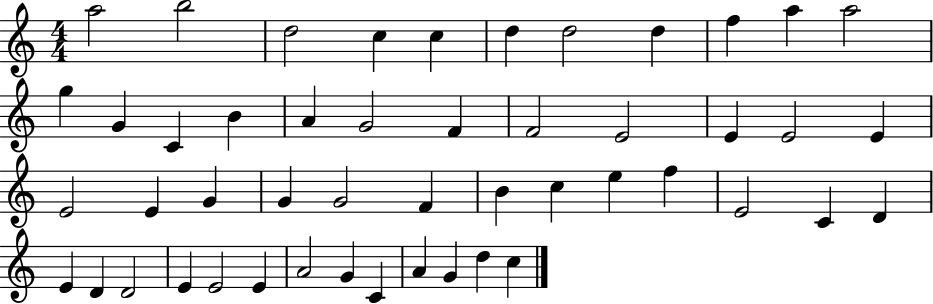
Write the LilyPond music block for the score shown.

{
  \clef treble
  \numericTimeSignature
  \time 4/4
  \key c \major
  a''2 b''2 | d''2 c''4 c''4 | d''4 d''2 d''4 | f''4 a''4 a''2 | \break g''4 g'4 c'4 b'4 | a'4 g'2 f'4 | f'2 e'2 | e'4 e'2 e'4 | \break e'2 e'4 g'4 | g'4 g'2 f'4 | b'4 c''4 e''4 f''4 | e'2 c'4 d'4 | \break e'4 d'4 d'2 | e'4 e'2 e'4 | a'2 g'4 c'4 | a'4 g'4 d''4 c''4 | \break \bar "|."
}